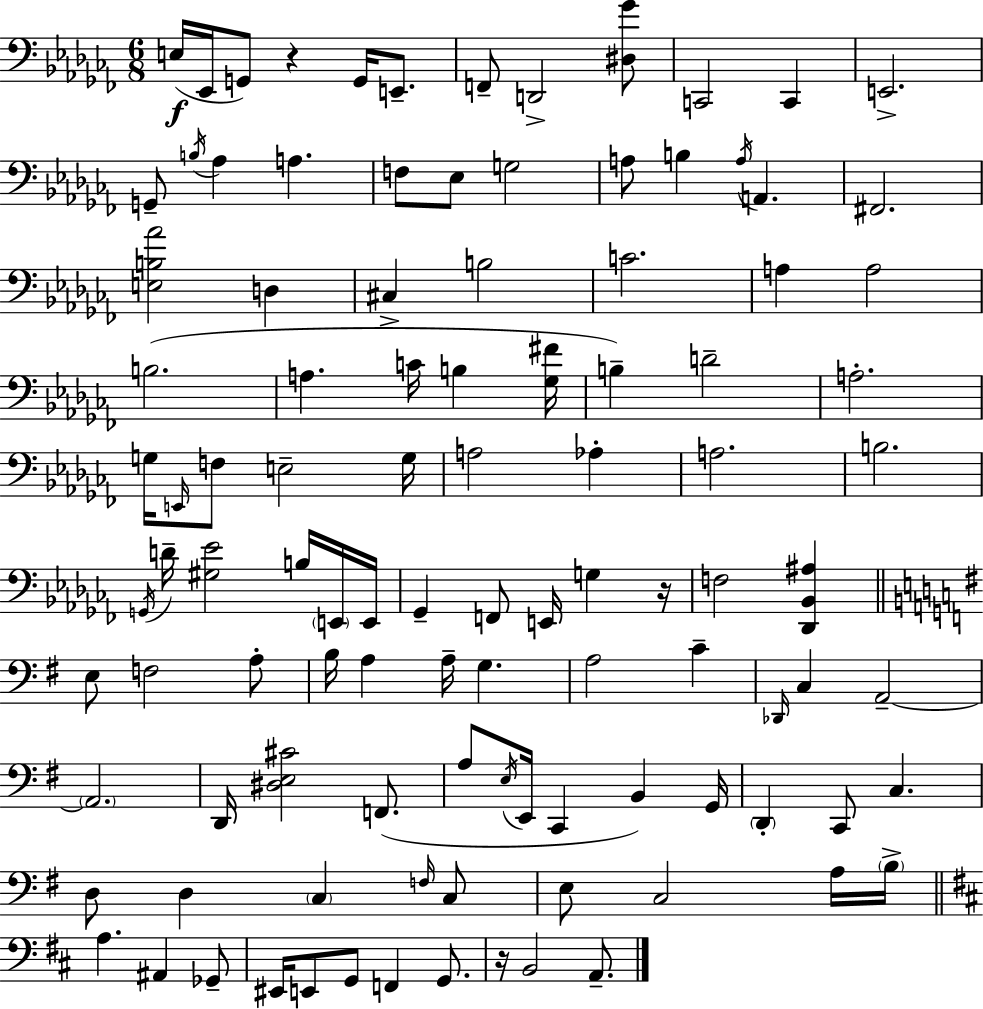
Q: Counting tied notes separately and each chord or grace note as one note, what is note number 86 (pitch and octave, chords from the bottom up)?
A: D3